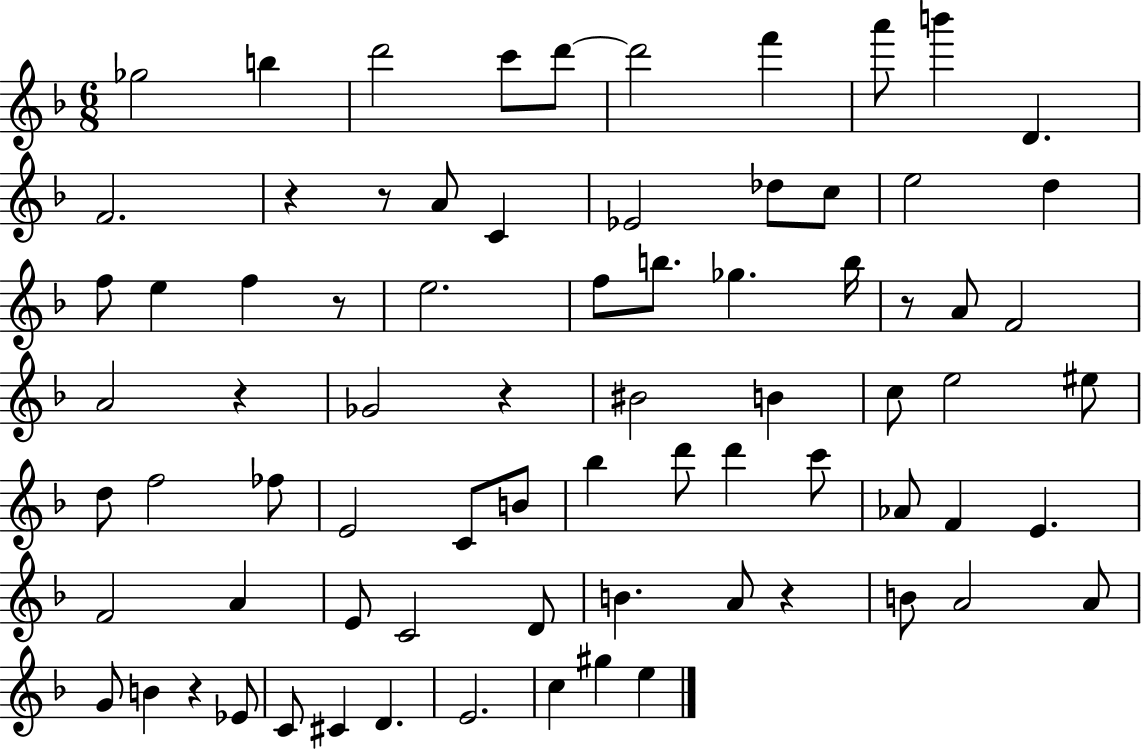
Gb5/h B5/q D6/h C6/e D6/e D6/h F6/q A6/e B6/q D4/q. F4/h. R/q R/e A4/e C4/q Eb4/h Db5/e C5/e E5/h D5/q F5/e E5/q F5/q R/e E5/h. F5/e B5/e. Gb5/q. B5/s R/e A4/e F4/h A4/h R/q Gb4/h R/q B#4/h B4/q C5/e E5/h E#5/e D5/e F5/h Fb5/e E4/h C4/e B4/e Bb5/q D6/e D6/q C6/e Ab4/e F4/q E4/q. F4/h A4/q E4/e C4/h D4/e B4/q. A4/e R/q B4/e A4/h A4/e G4/e B4/q R/q Eb4/e C4/e C#4/q D4/q. E4/h. C5/q G#5/q E5/q